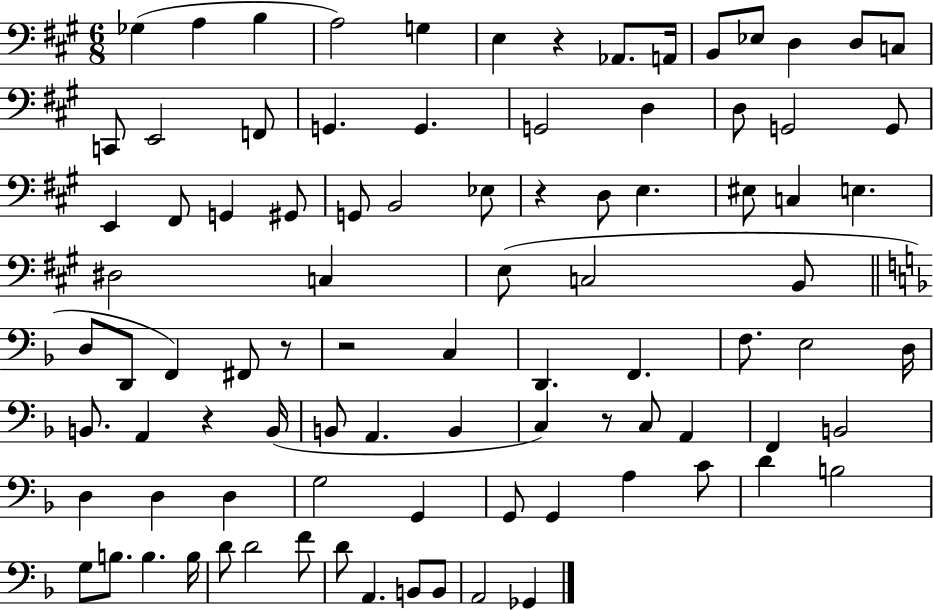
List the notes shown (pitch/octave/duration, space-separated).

Gb3/q A3/q B3/q A3/h G3/q E3/q R/q Ab2/e. A2/s B2/e Eb3/e D3/q D3/e C3/e C2/e E2/h F2/e G2/q. G2/q. G2/h D3/q D3/e G2/h G2/e E2/q F#2/e G2/q G#2/e G2/e B2/h Eb3/e R/q D3/e E3/q. E#3/e C3/q E3/q. D#3/h C3/q E3/e C3/h B2/e D3/e D2/e F2/q F#2/e R/e R/h C3/q D2/q. F2/q. F3/e. E3/h D3/s B2/e. A2/q R/q B2/s B2/e A2/q. B2/q C3/q R/e C3/e A2/q F2/q B2/h D3/q D3/q D3/q G3/h G2/q G2/e G2/q A3/q C4/e D4/q B3/h G3/e B3/e. B3/q. B3/s D4/e D4/h F4/e D4/e A2/q. B2/e B2/e A2/h Gb2/q